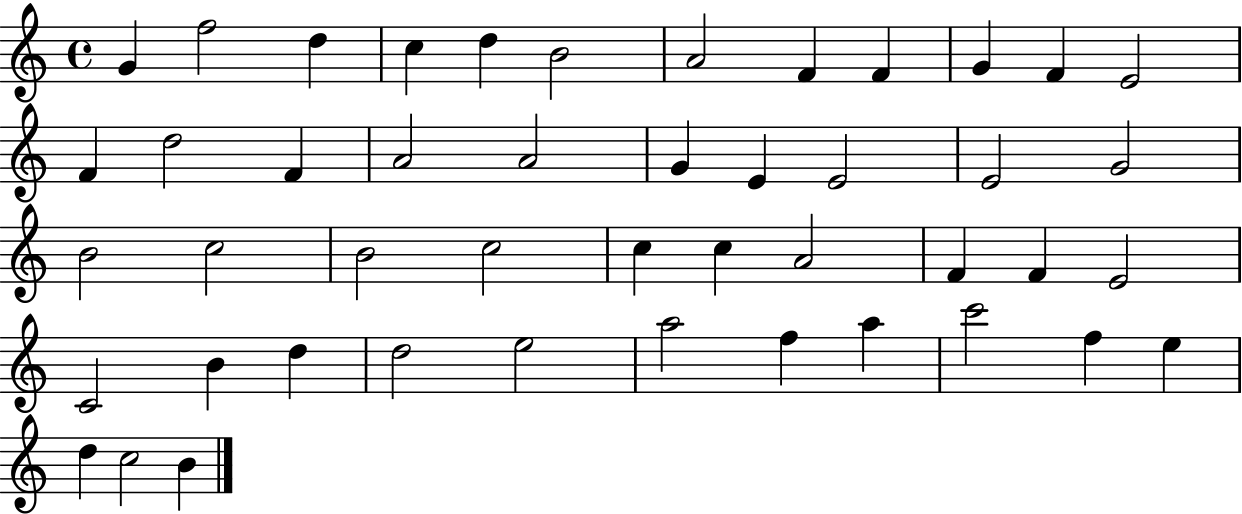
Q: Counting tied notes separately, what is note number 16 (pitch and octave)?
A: A4